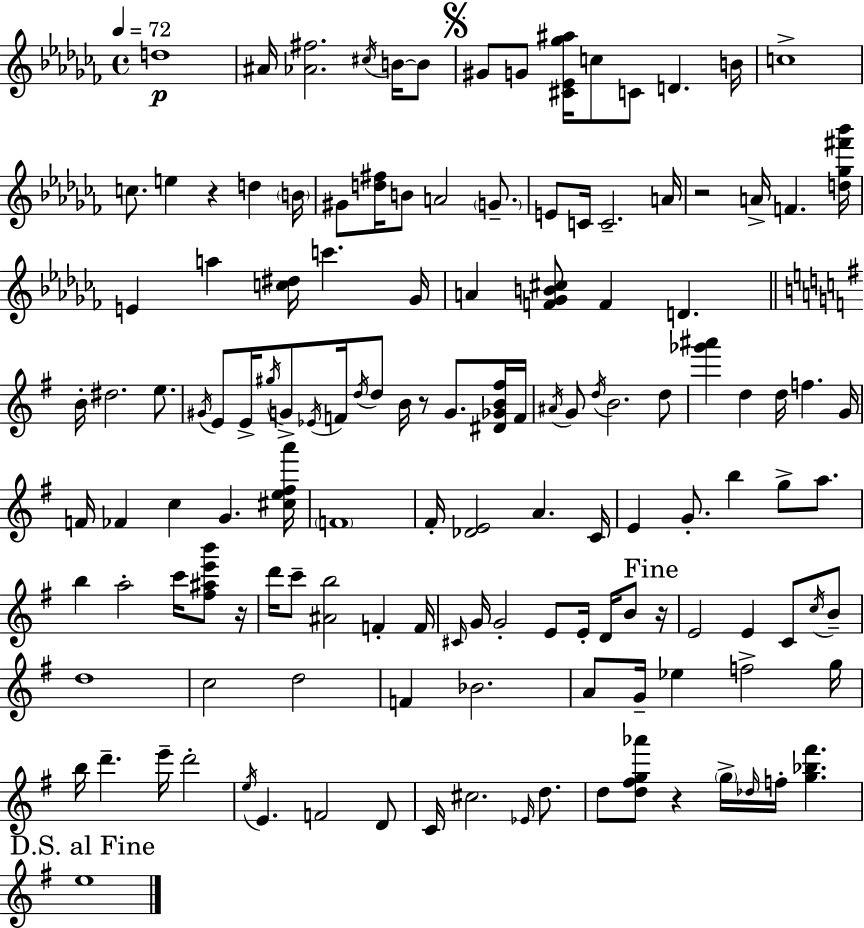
D5/w A#4/s [Ab4,F#5]/h. {C#5/s} B4/s B4/e G#4/e G4/e [C#4,Eb4,Gb5,A#5]/s C5/e C4/e D4/q. B4/s C5/w C5/e. E5/q R/q D5/q B4/s G#4/e [D5,F#5]/s B4/e A4/h G4/e. E4/e C4/s C4/h. A4/s R/h A4/s F4/q. [D5,Gb5,F#6,Bb6]/s E4/q A5/q [C5,D#5]/s C6/q. Gb4/s A4/q [F4,Gb4,B4,C#5]/e F4/q D4/q. B4/s D#5/h. E5/e. {G#4/s} E4/e E4/s {G#5/s} G4/e {Eb4/s} F4/s {D5/s} D5/e B4/s R/e G4/e. [D#4,Gb4,B4,F#5]/s F4/s {A#4/s} G4/e {D5/s} B4/h. D5/e [Gb6,A#6]/q D5/q D5/s F5/q. G4/s F4/s Fb4/q C5/q G4/q. [C#5,E5,F#5,A6]/s F4/w F#4/s [Db4,E4]/h A4/q. C4/s E4/q G4/e. B5/q G5/e A5/e. B5/q A5/h C6/s [F#5,A#5,E6,B6]/e R/s D6/s C6/e [A#4,B5]/h F4/q F4/s {C#4/s} G4/s G4/h E4/e E4/s D4/s B4/e R/s E4/h E4/q C4/e {C5/s} B4/e D5/w C5/h D5/h F4/q Bb4/h. A4/e G4/s Eb5/q F5/h G5/s B5/s D6/q. E6/s D6/h {E5/s} E4/q. F4/h D4/e C4/s C#5/h. {Eb4/s} D5/e. D5/e [D5,F#5,G5,Ab6]/e R/q G5/s {Db5/s} F5/s [G5,Bb5,F#6]/q. E5/w